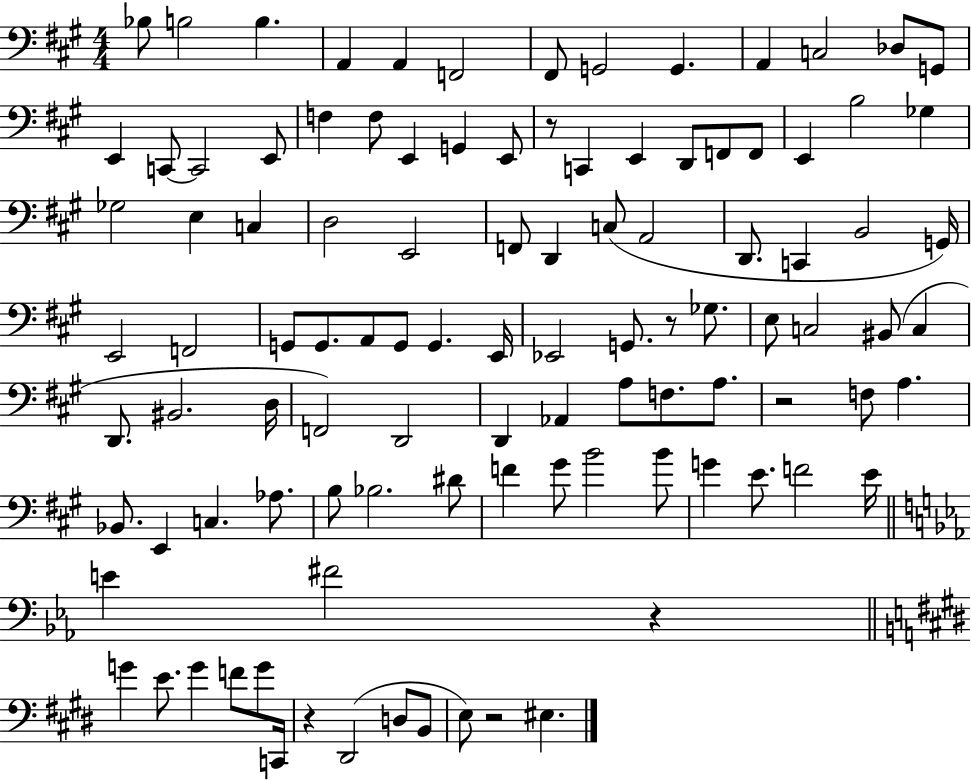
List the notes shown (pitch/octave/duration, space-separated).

Bb3/e B3/h B3/q. A2/q A2/q F2/h F#2/e G2/h G2/q. A2/q C3/h Db3/e G2/e E2/q C2/e C2/h E2/e F3/q F3/e E2/q G2/q E2/e R/e C2/q E2/q D2/e F2/e F2/e E2/q B3/h Gb3/q Gb3/h E3/q C3/q D3/h E2/h F2/e D2/q C3/e A2/h D2/e. C2/q B2/h G2/s E2/h F2/h G2/e G2/e. A2/e G2/e G2/q. E2/s Eb2/h G2/e. R/e Gb3/e. E3/e C3/h B#2/e C3/q D2/e. B#2/h. D3/s F2/h D2/h D2/q Ab2/q A3/e F3/e. A3/e. R/h F3/e A3/q. Bb2/e. E2/q C3/q. Ab3/e. B3/e Bb3/h. D#4/e F4/q G#4/e B4/h B4/e G4/q E4/e. F4/h E4/s E4/q F#4/h R/q G4/q E4/e. G4/q F4/e G4/e C2/s R/q D#2/h D3/e B2/e E3/e R/h E#3/q.